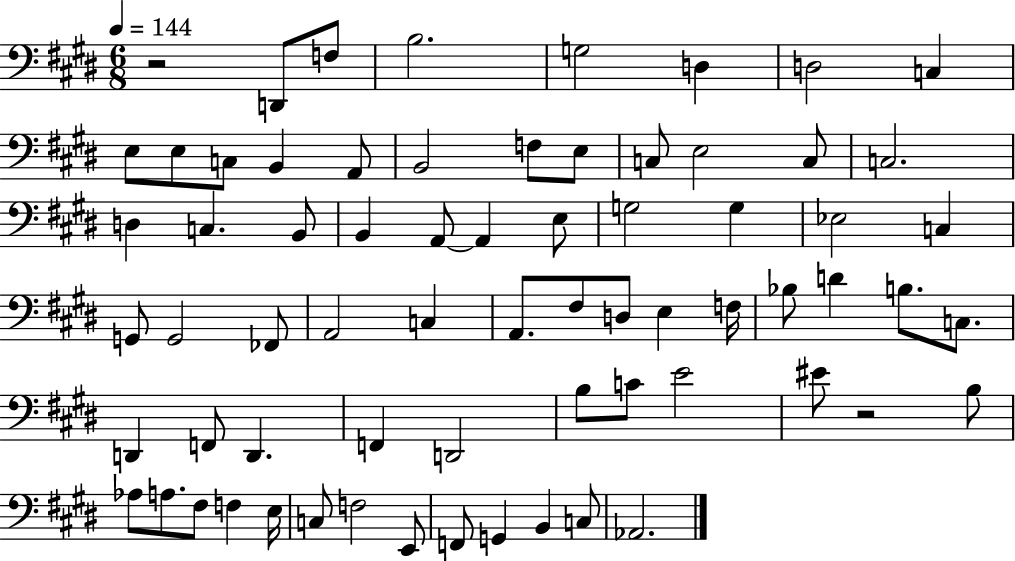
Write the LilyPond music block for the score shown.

{
  \clef bass
  \numericTimeSignature
  \time 6/8
  \key e \major
  \tempo 4 = 144
  r2 d,8 f8 | b2. | g2 d4 | d2 c4 | \break e8 e8 c8 b,4 a,8 | b,2 f8 e8 | c8 e2 c8 | c2. | \break d4 c4. b,8 | b,4 a,8~ a,4 e8 | g2 g4 | ees2 c4 | \break g,8 g,2 fes,8 | a,2 c4 | a,8. fis8 d8 e4 f16 | bes8 d'4 b8. c8. | \break d,4 f,8 d,4. | f,4 d,2 | b8 c'8 e'2 | eis'8 r2 b8 | \break aes8 a8. fis8 f4 e16 | c8 f2 e,8 | f,8 g,4 b,4 c8 | aes,2. | \break \bar "|."
}